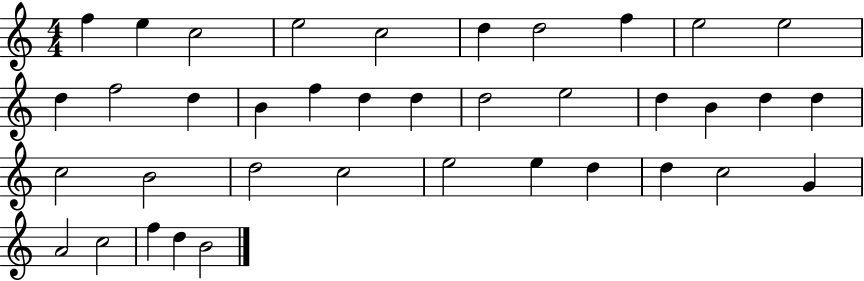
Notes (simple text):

F5/q E5/q C5/h E5/h C5/h D5/q D5/h F5/q E5/h E5/h D5/q F5/h D5/q B4/q F5/q D5/q D5/q D5/h E5/h D5/q B4/q D5/q D5/q C5/h B4/h D5/h C5/h E5/h E5/q D5/q D5/q C5/h G4/q A4/h C5/h F5/q D5/q B4/h